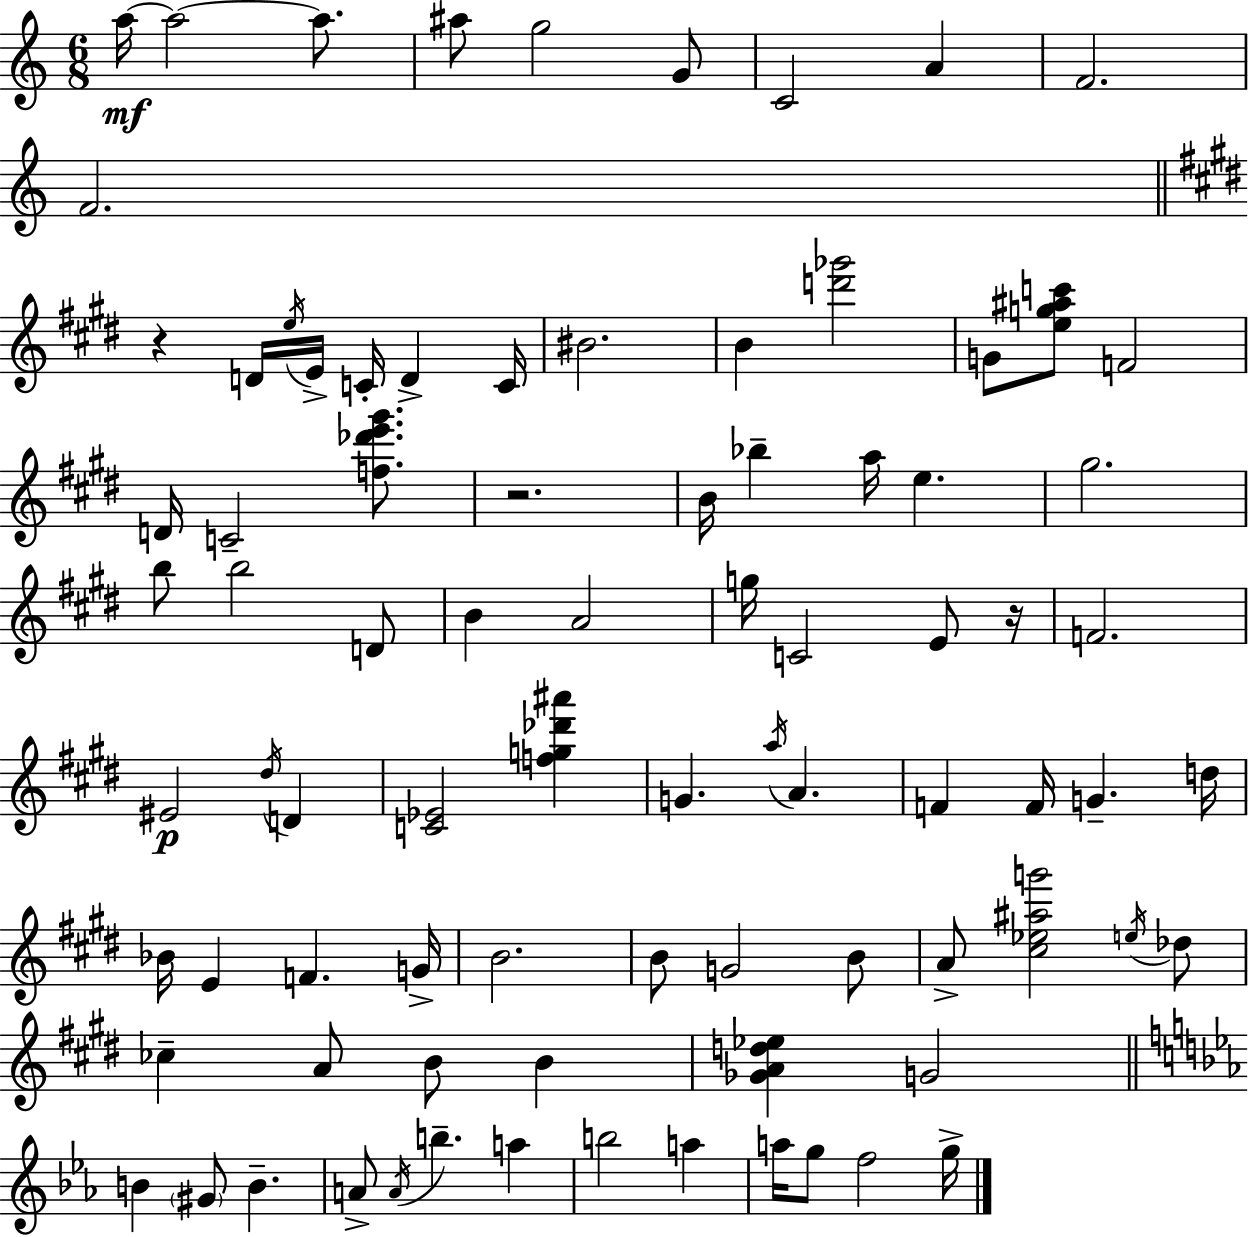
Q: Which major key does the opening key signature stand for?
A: C major